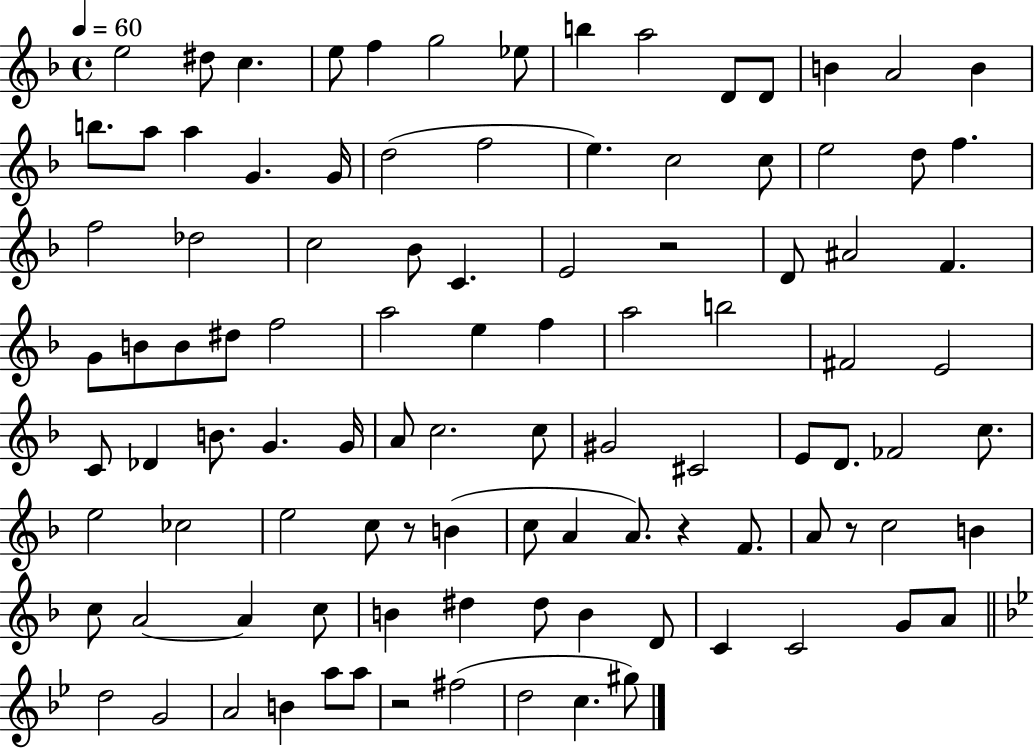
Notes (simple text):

E5/h D#5/e C5/q. E5/e F5/q G5/h Eb5/e B5/q A5/h D4/e D4/e B4/q A4/h B4/q B5/e. A5/e A5/q G4/q. G4/s D5/h F5/h E5/q. C5/h C5/e E5/h D5/e F5/q. F5/h Db5/h C5/h Bb4/e C4/q. E4/h R/h D4/e A#4/h F4/q. G4/e B4/e B4/e D#5/e F5/h A5/h E5/q F5/q A5/h B5/h F#4/h E4/h C4/e Db4/q B4/e. G4/q. G4/s A4/e C5/h. C5/e G#4/h C#4/h E4/e D4/e. Fb4/h C5/e. E5/h Cb5/h E5/h C5/e R/e B4/q C5/e A4/q A4/e. R/q F4/e. A4/e R/e C5/h B4/q C5/e A4/h A4/q C5/e B4/q D#5/q D#5/e B4/q D4/e C4/q C4/h G4/e A4/e D5/h G4/h A4/h B4/q A5/e A5/e R/h F#5/h D5/h C5/q. G#5/e